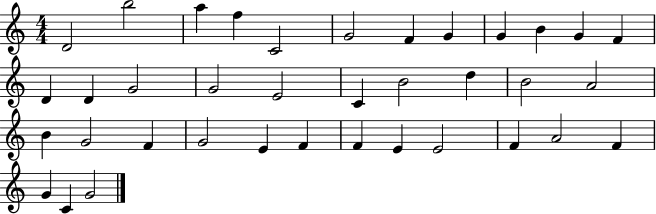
{
  \clef treble
  \numericTimeSignature
  \time 4/4
  \key c \major
  d'2 b''2 | a''4 f''4 c'2 | g'2 f'4 g'4 | g'4 b'4 g'4 f'4 | \break d'4 d'4 g'2 | g'2 e'2 | c'4 b'2 d''4 | b'2 a'2 | \break b'4 g'2 f'4 | g'2 e'4 f'4 | f'4 e'4 e'2 | f'4 a'2 f'4 | \break g'4 c'4 g'2 | \bar "|."
}